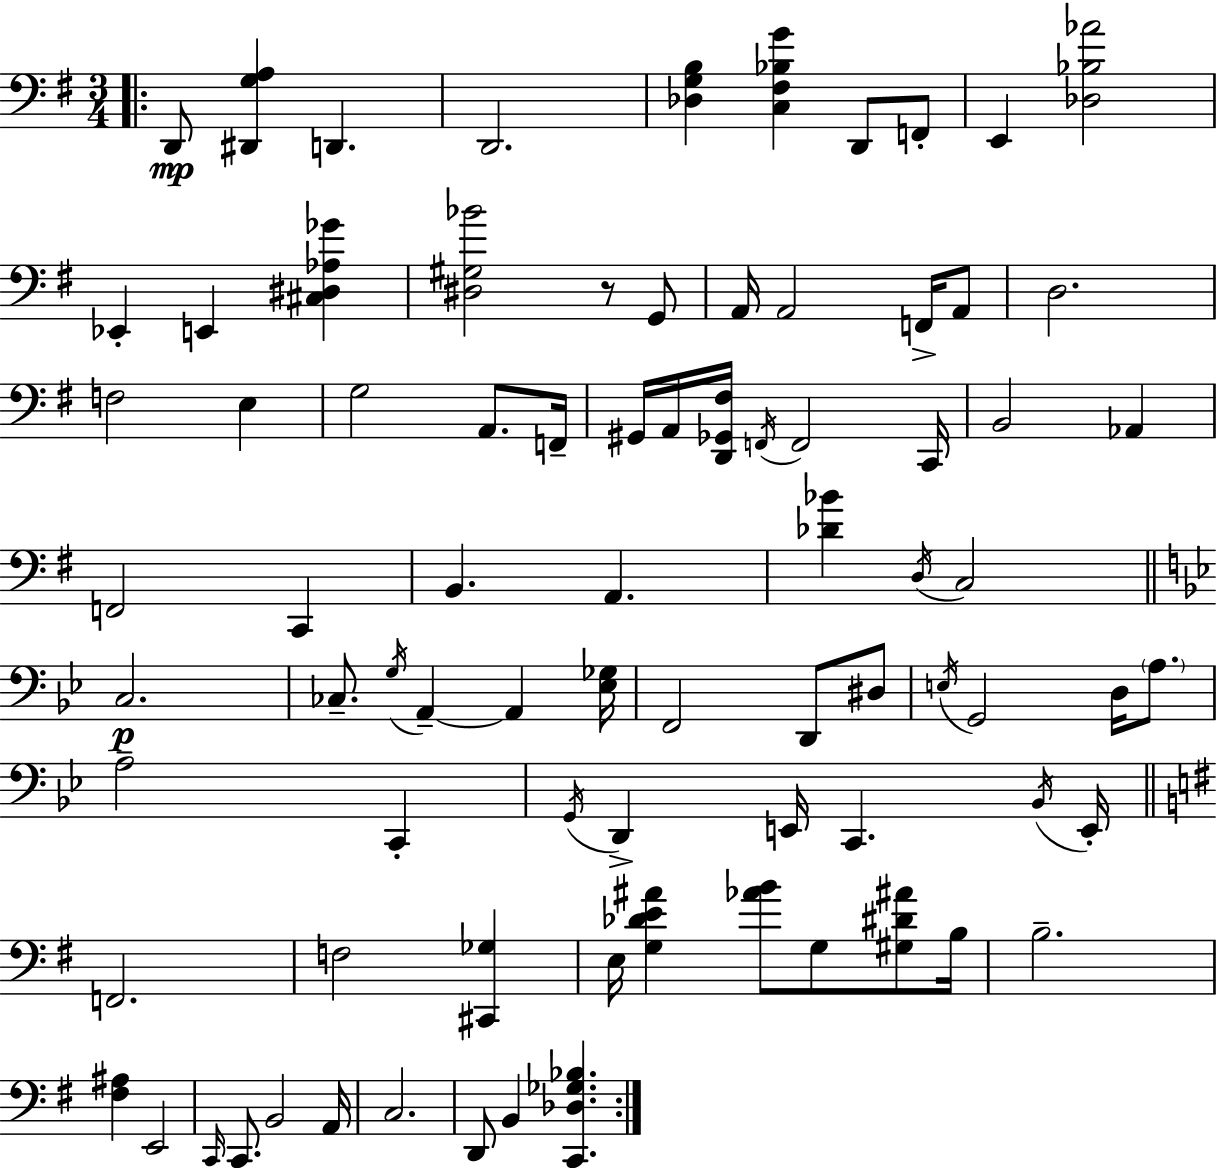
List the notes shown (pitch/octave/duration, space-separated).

D2/e [D#2,G3,A3]/q D2/q. D2/h. [Db3,G3,B3]/q [C3,F#3,Bb3,G4]/q D2/e F2/e E2/q [Db3,Bb3,Ab4]/h Eb2/q E2/q [C#3,D#3,Ab3,Gb4]/q [D#3,G#3,Bb4]/h R/e G2/e A2/s A2/h F2/s A2/e D3/h. F3/h E3/q G3/h A2/e. F2/s G#2/s A2/s [D2,Gb2,F#3]/s {F2/s} F2/h C2/s B2/h Ab2/q F2/h C2/q B2/q. A2/q. [Db4,Bb4]/q {D3/s} C3/h C3/h. Cb3/e. {G3/s} A2/q A2/q [Eb3,Gb3]/s F2/h D2/e D#3/e {E3/s} G2/h D3/s A3/e. A3/h C2/q {G2/s} D2/q E2/s C2/q. {Bb2/s} E2/s F2/h. F3/h [C#2,Gb3]/q E3/s [G3,Db4,E4,A#4]/q [Ab4,B4]/e G3/e [G#3,D#4,A#4]/e B3/s B3/h. [F#3,A#3]/q E2/h {C2/s} C2/e. B2/h A2/s C3/h. D2/e B2/q [C2,Db3,Gb3,Bb3]/q.